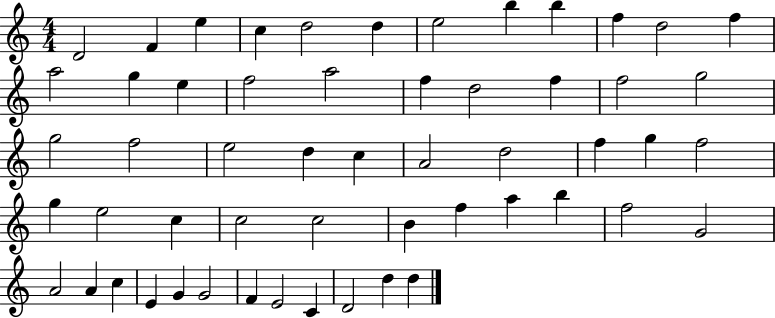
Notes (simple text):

D4/h F4/q E5/q C5/q D5/h D5/q E5/h B5/q B5/q F5/q D5/h F5/q A5/h G5/q E5/q F5/h A5/h F5/q D5/h F5/q F5/h G5/h G5/h F5/h E5/h D5/q C5/q A4/h D5/h F5/q G5/q F5/h G5/q E5/h C5/q C5/h C5/h B4/q F5/q A5/q B5/q F5/h G4/h A4/h A4/q C5/q E4/q G4/q G4/h F4/q E4/h C4/q D4/h D5/q D5/q